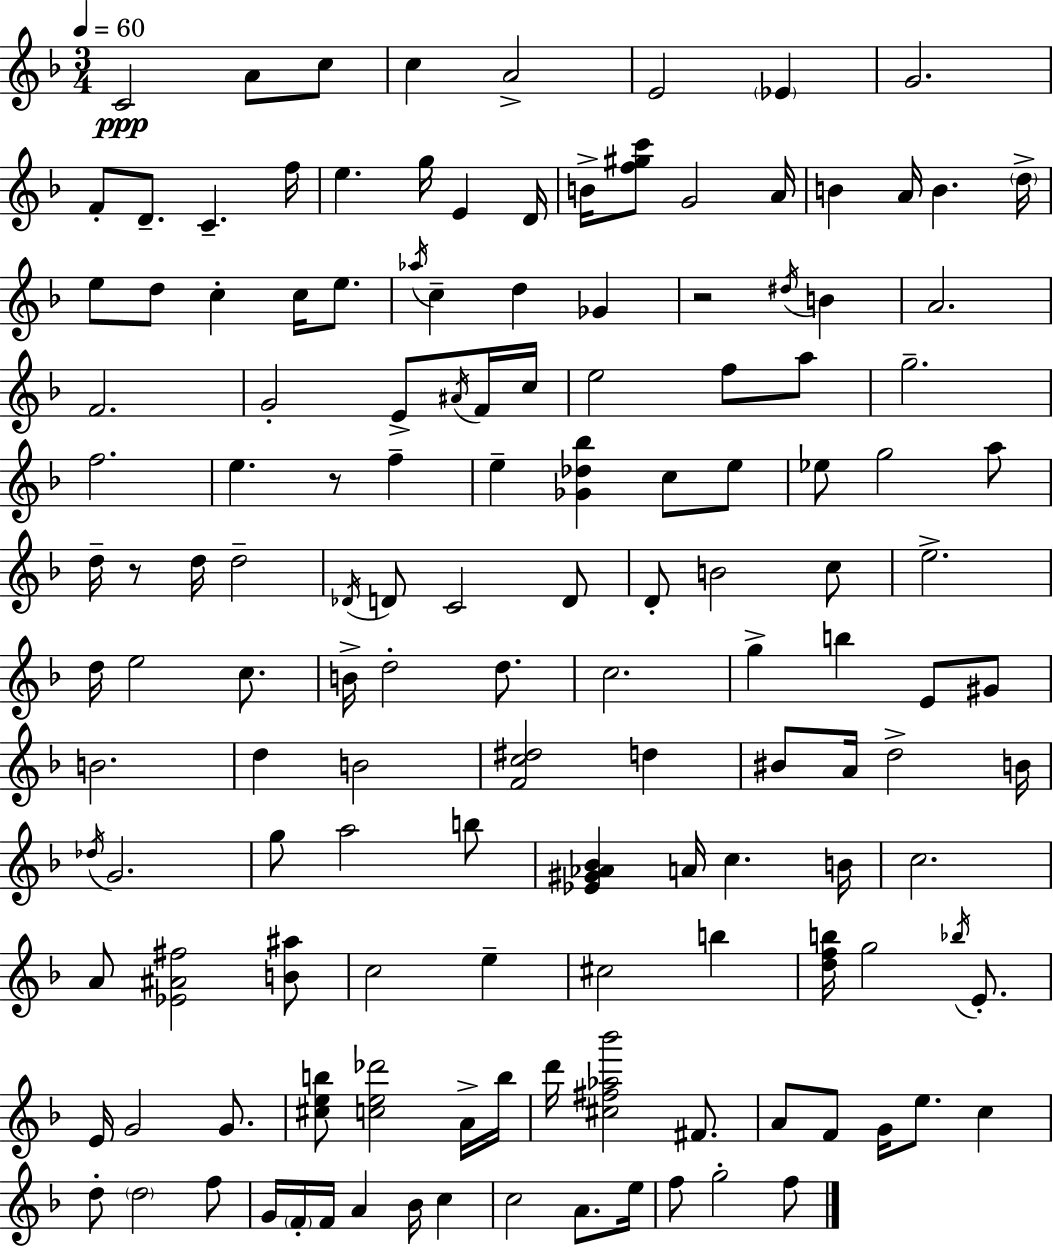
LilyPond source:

{
  \clef treble
  \numericTimeSignature
  \time 3/4
  \key f \major
  \tempo 4 = 60
  c'2\ppp a'8 c''8 | c''4 a'2-> | e'2 \parenthesize ees'4 | g'2. | \break f'8-. d'8.-- c'4.-- f''16 | e''4. g''16 e'4 d'16 | b'16-> <f'' gis'' c'''>8 g'2 a'16 | b'4 a'16 b'4. \parenthesize d''16-> | \break e''8 d''8 c''4-. c''16 e''8. | \acciaccatura { aes''16 } c''4-- d''4 ges'4 | r2 \acciaccatura { dis''16 } b'4 | a'2. | \break f'2. | g'2-. e'8-> \acciaccatura { ais'16 } f'16 c''16 | e''2 f''8 a''8 | g''2.-- | \break f''2. | e''4. r8 f''4-- | e''4-- <ges' des'' bes''>4 c''8 e''8 | ees''8 g''2 a''8 | \break d''16-- r8 d''16 d''2-- | \acciaccatura { des'16 } d'8 c'2 d'8 | d'8-. b'2 c''8 | e''2.-> | \break d''16 e''2 c''8. | b'16-> d''2-. d''8. | c''2. | g''4-> b''4 e'8 gis'8 | \break b'2. | d''4 b'2 | <f' c'' dis''>2 d''4 | bis'8 a'16 d''2-> b'16 | \break \acciaccatura { des''16 } g'2. | g''8 a''2 b''8 | <ees' gis' aes' bes'>4 a'16 c''4. b'16 | c''2. | \break a'8 <ees' ais' fis''>2 <b' ais''>8 | c''2 e''4-- | cis''2 b''4 | <d'' f'' b''>16 g''2 \acciaccatura { bes''16 } e'8.-. | \break e'16 g'2 g'8. | <cis'' e'' b''>8 <c'' e'' des'''>2 a'16-> b''16 | d'''16 <cis'' fis'' aes'' bes'''>2 fis'8. | a'8 f'8 g'16 e''8. c''4 | \break d''8-. \parenthesize d''2 f''8 | g'16 \parenthesize f'16-. f'16 a'4 bes'16 c''4 | c''2 a'8. e''16 | f''8 g''2-. f''8 | \break \bar "|."
}